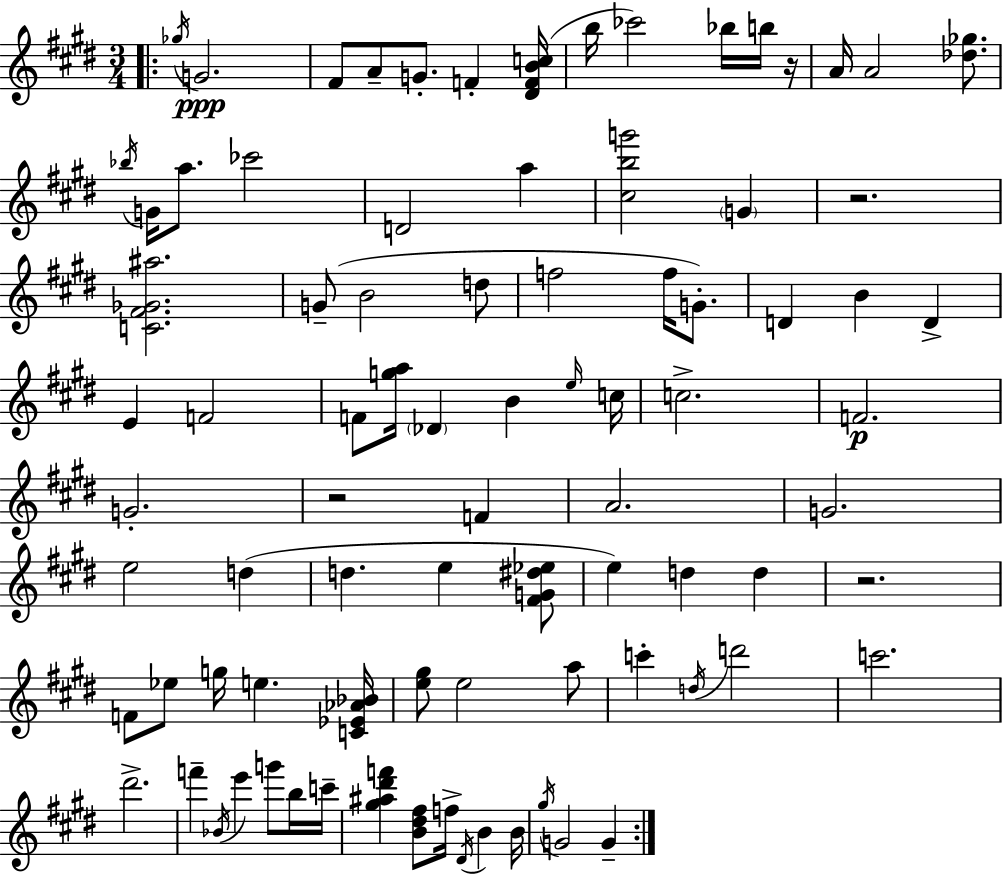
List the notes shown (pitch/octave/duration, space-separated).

{Gb5/s} G4/h. F#4/e A4/e G4/e. F4/q [D#4,F4,B4,C5]/s B5/s Cb6/h Bb5/s B5/s R/s A4/s A4/h [Db5,Gb5]/e. {Bb5/s} G4/s A5/e. Cb6/h D4/h A5/q [C#5,B5,G6]/h G4/q R/h. [C4,F#4,Gb4,A#5]/h. G4/e B4/h D5/e F5/h F5/s G4/e. D4/q B4/q D4/q E4/q F4/h F4/e [G5,A5]/s Db4/q B4/q {E5/s} C5/s C5/h. F4/h. G4/h. R/h F4/q A4/h. G4/h. E5/h D5/q D5/q. E5/q [F#4,G4,D#5,Eb5]/e E5/q D5/q D5/q R/h. F4/e Eb5/e G5/s E5/q. [C4,Eb4,Ab4,Bb4]/s [E5,G#5]/e E5/h A5/e C6/q {D5/s} D6/h C6/h. D#6/h. F6/q {Bb4/s} E6/q G6/e B5/s C6/s [G#5,A#5,D#6,F6]/q [B4,D#5,F#5]/e F5/s {D#4/s} B4/q B4/s {G#5/s} G4/h G4/q